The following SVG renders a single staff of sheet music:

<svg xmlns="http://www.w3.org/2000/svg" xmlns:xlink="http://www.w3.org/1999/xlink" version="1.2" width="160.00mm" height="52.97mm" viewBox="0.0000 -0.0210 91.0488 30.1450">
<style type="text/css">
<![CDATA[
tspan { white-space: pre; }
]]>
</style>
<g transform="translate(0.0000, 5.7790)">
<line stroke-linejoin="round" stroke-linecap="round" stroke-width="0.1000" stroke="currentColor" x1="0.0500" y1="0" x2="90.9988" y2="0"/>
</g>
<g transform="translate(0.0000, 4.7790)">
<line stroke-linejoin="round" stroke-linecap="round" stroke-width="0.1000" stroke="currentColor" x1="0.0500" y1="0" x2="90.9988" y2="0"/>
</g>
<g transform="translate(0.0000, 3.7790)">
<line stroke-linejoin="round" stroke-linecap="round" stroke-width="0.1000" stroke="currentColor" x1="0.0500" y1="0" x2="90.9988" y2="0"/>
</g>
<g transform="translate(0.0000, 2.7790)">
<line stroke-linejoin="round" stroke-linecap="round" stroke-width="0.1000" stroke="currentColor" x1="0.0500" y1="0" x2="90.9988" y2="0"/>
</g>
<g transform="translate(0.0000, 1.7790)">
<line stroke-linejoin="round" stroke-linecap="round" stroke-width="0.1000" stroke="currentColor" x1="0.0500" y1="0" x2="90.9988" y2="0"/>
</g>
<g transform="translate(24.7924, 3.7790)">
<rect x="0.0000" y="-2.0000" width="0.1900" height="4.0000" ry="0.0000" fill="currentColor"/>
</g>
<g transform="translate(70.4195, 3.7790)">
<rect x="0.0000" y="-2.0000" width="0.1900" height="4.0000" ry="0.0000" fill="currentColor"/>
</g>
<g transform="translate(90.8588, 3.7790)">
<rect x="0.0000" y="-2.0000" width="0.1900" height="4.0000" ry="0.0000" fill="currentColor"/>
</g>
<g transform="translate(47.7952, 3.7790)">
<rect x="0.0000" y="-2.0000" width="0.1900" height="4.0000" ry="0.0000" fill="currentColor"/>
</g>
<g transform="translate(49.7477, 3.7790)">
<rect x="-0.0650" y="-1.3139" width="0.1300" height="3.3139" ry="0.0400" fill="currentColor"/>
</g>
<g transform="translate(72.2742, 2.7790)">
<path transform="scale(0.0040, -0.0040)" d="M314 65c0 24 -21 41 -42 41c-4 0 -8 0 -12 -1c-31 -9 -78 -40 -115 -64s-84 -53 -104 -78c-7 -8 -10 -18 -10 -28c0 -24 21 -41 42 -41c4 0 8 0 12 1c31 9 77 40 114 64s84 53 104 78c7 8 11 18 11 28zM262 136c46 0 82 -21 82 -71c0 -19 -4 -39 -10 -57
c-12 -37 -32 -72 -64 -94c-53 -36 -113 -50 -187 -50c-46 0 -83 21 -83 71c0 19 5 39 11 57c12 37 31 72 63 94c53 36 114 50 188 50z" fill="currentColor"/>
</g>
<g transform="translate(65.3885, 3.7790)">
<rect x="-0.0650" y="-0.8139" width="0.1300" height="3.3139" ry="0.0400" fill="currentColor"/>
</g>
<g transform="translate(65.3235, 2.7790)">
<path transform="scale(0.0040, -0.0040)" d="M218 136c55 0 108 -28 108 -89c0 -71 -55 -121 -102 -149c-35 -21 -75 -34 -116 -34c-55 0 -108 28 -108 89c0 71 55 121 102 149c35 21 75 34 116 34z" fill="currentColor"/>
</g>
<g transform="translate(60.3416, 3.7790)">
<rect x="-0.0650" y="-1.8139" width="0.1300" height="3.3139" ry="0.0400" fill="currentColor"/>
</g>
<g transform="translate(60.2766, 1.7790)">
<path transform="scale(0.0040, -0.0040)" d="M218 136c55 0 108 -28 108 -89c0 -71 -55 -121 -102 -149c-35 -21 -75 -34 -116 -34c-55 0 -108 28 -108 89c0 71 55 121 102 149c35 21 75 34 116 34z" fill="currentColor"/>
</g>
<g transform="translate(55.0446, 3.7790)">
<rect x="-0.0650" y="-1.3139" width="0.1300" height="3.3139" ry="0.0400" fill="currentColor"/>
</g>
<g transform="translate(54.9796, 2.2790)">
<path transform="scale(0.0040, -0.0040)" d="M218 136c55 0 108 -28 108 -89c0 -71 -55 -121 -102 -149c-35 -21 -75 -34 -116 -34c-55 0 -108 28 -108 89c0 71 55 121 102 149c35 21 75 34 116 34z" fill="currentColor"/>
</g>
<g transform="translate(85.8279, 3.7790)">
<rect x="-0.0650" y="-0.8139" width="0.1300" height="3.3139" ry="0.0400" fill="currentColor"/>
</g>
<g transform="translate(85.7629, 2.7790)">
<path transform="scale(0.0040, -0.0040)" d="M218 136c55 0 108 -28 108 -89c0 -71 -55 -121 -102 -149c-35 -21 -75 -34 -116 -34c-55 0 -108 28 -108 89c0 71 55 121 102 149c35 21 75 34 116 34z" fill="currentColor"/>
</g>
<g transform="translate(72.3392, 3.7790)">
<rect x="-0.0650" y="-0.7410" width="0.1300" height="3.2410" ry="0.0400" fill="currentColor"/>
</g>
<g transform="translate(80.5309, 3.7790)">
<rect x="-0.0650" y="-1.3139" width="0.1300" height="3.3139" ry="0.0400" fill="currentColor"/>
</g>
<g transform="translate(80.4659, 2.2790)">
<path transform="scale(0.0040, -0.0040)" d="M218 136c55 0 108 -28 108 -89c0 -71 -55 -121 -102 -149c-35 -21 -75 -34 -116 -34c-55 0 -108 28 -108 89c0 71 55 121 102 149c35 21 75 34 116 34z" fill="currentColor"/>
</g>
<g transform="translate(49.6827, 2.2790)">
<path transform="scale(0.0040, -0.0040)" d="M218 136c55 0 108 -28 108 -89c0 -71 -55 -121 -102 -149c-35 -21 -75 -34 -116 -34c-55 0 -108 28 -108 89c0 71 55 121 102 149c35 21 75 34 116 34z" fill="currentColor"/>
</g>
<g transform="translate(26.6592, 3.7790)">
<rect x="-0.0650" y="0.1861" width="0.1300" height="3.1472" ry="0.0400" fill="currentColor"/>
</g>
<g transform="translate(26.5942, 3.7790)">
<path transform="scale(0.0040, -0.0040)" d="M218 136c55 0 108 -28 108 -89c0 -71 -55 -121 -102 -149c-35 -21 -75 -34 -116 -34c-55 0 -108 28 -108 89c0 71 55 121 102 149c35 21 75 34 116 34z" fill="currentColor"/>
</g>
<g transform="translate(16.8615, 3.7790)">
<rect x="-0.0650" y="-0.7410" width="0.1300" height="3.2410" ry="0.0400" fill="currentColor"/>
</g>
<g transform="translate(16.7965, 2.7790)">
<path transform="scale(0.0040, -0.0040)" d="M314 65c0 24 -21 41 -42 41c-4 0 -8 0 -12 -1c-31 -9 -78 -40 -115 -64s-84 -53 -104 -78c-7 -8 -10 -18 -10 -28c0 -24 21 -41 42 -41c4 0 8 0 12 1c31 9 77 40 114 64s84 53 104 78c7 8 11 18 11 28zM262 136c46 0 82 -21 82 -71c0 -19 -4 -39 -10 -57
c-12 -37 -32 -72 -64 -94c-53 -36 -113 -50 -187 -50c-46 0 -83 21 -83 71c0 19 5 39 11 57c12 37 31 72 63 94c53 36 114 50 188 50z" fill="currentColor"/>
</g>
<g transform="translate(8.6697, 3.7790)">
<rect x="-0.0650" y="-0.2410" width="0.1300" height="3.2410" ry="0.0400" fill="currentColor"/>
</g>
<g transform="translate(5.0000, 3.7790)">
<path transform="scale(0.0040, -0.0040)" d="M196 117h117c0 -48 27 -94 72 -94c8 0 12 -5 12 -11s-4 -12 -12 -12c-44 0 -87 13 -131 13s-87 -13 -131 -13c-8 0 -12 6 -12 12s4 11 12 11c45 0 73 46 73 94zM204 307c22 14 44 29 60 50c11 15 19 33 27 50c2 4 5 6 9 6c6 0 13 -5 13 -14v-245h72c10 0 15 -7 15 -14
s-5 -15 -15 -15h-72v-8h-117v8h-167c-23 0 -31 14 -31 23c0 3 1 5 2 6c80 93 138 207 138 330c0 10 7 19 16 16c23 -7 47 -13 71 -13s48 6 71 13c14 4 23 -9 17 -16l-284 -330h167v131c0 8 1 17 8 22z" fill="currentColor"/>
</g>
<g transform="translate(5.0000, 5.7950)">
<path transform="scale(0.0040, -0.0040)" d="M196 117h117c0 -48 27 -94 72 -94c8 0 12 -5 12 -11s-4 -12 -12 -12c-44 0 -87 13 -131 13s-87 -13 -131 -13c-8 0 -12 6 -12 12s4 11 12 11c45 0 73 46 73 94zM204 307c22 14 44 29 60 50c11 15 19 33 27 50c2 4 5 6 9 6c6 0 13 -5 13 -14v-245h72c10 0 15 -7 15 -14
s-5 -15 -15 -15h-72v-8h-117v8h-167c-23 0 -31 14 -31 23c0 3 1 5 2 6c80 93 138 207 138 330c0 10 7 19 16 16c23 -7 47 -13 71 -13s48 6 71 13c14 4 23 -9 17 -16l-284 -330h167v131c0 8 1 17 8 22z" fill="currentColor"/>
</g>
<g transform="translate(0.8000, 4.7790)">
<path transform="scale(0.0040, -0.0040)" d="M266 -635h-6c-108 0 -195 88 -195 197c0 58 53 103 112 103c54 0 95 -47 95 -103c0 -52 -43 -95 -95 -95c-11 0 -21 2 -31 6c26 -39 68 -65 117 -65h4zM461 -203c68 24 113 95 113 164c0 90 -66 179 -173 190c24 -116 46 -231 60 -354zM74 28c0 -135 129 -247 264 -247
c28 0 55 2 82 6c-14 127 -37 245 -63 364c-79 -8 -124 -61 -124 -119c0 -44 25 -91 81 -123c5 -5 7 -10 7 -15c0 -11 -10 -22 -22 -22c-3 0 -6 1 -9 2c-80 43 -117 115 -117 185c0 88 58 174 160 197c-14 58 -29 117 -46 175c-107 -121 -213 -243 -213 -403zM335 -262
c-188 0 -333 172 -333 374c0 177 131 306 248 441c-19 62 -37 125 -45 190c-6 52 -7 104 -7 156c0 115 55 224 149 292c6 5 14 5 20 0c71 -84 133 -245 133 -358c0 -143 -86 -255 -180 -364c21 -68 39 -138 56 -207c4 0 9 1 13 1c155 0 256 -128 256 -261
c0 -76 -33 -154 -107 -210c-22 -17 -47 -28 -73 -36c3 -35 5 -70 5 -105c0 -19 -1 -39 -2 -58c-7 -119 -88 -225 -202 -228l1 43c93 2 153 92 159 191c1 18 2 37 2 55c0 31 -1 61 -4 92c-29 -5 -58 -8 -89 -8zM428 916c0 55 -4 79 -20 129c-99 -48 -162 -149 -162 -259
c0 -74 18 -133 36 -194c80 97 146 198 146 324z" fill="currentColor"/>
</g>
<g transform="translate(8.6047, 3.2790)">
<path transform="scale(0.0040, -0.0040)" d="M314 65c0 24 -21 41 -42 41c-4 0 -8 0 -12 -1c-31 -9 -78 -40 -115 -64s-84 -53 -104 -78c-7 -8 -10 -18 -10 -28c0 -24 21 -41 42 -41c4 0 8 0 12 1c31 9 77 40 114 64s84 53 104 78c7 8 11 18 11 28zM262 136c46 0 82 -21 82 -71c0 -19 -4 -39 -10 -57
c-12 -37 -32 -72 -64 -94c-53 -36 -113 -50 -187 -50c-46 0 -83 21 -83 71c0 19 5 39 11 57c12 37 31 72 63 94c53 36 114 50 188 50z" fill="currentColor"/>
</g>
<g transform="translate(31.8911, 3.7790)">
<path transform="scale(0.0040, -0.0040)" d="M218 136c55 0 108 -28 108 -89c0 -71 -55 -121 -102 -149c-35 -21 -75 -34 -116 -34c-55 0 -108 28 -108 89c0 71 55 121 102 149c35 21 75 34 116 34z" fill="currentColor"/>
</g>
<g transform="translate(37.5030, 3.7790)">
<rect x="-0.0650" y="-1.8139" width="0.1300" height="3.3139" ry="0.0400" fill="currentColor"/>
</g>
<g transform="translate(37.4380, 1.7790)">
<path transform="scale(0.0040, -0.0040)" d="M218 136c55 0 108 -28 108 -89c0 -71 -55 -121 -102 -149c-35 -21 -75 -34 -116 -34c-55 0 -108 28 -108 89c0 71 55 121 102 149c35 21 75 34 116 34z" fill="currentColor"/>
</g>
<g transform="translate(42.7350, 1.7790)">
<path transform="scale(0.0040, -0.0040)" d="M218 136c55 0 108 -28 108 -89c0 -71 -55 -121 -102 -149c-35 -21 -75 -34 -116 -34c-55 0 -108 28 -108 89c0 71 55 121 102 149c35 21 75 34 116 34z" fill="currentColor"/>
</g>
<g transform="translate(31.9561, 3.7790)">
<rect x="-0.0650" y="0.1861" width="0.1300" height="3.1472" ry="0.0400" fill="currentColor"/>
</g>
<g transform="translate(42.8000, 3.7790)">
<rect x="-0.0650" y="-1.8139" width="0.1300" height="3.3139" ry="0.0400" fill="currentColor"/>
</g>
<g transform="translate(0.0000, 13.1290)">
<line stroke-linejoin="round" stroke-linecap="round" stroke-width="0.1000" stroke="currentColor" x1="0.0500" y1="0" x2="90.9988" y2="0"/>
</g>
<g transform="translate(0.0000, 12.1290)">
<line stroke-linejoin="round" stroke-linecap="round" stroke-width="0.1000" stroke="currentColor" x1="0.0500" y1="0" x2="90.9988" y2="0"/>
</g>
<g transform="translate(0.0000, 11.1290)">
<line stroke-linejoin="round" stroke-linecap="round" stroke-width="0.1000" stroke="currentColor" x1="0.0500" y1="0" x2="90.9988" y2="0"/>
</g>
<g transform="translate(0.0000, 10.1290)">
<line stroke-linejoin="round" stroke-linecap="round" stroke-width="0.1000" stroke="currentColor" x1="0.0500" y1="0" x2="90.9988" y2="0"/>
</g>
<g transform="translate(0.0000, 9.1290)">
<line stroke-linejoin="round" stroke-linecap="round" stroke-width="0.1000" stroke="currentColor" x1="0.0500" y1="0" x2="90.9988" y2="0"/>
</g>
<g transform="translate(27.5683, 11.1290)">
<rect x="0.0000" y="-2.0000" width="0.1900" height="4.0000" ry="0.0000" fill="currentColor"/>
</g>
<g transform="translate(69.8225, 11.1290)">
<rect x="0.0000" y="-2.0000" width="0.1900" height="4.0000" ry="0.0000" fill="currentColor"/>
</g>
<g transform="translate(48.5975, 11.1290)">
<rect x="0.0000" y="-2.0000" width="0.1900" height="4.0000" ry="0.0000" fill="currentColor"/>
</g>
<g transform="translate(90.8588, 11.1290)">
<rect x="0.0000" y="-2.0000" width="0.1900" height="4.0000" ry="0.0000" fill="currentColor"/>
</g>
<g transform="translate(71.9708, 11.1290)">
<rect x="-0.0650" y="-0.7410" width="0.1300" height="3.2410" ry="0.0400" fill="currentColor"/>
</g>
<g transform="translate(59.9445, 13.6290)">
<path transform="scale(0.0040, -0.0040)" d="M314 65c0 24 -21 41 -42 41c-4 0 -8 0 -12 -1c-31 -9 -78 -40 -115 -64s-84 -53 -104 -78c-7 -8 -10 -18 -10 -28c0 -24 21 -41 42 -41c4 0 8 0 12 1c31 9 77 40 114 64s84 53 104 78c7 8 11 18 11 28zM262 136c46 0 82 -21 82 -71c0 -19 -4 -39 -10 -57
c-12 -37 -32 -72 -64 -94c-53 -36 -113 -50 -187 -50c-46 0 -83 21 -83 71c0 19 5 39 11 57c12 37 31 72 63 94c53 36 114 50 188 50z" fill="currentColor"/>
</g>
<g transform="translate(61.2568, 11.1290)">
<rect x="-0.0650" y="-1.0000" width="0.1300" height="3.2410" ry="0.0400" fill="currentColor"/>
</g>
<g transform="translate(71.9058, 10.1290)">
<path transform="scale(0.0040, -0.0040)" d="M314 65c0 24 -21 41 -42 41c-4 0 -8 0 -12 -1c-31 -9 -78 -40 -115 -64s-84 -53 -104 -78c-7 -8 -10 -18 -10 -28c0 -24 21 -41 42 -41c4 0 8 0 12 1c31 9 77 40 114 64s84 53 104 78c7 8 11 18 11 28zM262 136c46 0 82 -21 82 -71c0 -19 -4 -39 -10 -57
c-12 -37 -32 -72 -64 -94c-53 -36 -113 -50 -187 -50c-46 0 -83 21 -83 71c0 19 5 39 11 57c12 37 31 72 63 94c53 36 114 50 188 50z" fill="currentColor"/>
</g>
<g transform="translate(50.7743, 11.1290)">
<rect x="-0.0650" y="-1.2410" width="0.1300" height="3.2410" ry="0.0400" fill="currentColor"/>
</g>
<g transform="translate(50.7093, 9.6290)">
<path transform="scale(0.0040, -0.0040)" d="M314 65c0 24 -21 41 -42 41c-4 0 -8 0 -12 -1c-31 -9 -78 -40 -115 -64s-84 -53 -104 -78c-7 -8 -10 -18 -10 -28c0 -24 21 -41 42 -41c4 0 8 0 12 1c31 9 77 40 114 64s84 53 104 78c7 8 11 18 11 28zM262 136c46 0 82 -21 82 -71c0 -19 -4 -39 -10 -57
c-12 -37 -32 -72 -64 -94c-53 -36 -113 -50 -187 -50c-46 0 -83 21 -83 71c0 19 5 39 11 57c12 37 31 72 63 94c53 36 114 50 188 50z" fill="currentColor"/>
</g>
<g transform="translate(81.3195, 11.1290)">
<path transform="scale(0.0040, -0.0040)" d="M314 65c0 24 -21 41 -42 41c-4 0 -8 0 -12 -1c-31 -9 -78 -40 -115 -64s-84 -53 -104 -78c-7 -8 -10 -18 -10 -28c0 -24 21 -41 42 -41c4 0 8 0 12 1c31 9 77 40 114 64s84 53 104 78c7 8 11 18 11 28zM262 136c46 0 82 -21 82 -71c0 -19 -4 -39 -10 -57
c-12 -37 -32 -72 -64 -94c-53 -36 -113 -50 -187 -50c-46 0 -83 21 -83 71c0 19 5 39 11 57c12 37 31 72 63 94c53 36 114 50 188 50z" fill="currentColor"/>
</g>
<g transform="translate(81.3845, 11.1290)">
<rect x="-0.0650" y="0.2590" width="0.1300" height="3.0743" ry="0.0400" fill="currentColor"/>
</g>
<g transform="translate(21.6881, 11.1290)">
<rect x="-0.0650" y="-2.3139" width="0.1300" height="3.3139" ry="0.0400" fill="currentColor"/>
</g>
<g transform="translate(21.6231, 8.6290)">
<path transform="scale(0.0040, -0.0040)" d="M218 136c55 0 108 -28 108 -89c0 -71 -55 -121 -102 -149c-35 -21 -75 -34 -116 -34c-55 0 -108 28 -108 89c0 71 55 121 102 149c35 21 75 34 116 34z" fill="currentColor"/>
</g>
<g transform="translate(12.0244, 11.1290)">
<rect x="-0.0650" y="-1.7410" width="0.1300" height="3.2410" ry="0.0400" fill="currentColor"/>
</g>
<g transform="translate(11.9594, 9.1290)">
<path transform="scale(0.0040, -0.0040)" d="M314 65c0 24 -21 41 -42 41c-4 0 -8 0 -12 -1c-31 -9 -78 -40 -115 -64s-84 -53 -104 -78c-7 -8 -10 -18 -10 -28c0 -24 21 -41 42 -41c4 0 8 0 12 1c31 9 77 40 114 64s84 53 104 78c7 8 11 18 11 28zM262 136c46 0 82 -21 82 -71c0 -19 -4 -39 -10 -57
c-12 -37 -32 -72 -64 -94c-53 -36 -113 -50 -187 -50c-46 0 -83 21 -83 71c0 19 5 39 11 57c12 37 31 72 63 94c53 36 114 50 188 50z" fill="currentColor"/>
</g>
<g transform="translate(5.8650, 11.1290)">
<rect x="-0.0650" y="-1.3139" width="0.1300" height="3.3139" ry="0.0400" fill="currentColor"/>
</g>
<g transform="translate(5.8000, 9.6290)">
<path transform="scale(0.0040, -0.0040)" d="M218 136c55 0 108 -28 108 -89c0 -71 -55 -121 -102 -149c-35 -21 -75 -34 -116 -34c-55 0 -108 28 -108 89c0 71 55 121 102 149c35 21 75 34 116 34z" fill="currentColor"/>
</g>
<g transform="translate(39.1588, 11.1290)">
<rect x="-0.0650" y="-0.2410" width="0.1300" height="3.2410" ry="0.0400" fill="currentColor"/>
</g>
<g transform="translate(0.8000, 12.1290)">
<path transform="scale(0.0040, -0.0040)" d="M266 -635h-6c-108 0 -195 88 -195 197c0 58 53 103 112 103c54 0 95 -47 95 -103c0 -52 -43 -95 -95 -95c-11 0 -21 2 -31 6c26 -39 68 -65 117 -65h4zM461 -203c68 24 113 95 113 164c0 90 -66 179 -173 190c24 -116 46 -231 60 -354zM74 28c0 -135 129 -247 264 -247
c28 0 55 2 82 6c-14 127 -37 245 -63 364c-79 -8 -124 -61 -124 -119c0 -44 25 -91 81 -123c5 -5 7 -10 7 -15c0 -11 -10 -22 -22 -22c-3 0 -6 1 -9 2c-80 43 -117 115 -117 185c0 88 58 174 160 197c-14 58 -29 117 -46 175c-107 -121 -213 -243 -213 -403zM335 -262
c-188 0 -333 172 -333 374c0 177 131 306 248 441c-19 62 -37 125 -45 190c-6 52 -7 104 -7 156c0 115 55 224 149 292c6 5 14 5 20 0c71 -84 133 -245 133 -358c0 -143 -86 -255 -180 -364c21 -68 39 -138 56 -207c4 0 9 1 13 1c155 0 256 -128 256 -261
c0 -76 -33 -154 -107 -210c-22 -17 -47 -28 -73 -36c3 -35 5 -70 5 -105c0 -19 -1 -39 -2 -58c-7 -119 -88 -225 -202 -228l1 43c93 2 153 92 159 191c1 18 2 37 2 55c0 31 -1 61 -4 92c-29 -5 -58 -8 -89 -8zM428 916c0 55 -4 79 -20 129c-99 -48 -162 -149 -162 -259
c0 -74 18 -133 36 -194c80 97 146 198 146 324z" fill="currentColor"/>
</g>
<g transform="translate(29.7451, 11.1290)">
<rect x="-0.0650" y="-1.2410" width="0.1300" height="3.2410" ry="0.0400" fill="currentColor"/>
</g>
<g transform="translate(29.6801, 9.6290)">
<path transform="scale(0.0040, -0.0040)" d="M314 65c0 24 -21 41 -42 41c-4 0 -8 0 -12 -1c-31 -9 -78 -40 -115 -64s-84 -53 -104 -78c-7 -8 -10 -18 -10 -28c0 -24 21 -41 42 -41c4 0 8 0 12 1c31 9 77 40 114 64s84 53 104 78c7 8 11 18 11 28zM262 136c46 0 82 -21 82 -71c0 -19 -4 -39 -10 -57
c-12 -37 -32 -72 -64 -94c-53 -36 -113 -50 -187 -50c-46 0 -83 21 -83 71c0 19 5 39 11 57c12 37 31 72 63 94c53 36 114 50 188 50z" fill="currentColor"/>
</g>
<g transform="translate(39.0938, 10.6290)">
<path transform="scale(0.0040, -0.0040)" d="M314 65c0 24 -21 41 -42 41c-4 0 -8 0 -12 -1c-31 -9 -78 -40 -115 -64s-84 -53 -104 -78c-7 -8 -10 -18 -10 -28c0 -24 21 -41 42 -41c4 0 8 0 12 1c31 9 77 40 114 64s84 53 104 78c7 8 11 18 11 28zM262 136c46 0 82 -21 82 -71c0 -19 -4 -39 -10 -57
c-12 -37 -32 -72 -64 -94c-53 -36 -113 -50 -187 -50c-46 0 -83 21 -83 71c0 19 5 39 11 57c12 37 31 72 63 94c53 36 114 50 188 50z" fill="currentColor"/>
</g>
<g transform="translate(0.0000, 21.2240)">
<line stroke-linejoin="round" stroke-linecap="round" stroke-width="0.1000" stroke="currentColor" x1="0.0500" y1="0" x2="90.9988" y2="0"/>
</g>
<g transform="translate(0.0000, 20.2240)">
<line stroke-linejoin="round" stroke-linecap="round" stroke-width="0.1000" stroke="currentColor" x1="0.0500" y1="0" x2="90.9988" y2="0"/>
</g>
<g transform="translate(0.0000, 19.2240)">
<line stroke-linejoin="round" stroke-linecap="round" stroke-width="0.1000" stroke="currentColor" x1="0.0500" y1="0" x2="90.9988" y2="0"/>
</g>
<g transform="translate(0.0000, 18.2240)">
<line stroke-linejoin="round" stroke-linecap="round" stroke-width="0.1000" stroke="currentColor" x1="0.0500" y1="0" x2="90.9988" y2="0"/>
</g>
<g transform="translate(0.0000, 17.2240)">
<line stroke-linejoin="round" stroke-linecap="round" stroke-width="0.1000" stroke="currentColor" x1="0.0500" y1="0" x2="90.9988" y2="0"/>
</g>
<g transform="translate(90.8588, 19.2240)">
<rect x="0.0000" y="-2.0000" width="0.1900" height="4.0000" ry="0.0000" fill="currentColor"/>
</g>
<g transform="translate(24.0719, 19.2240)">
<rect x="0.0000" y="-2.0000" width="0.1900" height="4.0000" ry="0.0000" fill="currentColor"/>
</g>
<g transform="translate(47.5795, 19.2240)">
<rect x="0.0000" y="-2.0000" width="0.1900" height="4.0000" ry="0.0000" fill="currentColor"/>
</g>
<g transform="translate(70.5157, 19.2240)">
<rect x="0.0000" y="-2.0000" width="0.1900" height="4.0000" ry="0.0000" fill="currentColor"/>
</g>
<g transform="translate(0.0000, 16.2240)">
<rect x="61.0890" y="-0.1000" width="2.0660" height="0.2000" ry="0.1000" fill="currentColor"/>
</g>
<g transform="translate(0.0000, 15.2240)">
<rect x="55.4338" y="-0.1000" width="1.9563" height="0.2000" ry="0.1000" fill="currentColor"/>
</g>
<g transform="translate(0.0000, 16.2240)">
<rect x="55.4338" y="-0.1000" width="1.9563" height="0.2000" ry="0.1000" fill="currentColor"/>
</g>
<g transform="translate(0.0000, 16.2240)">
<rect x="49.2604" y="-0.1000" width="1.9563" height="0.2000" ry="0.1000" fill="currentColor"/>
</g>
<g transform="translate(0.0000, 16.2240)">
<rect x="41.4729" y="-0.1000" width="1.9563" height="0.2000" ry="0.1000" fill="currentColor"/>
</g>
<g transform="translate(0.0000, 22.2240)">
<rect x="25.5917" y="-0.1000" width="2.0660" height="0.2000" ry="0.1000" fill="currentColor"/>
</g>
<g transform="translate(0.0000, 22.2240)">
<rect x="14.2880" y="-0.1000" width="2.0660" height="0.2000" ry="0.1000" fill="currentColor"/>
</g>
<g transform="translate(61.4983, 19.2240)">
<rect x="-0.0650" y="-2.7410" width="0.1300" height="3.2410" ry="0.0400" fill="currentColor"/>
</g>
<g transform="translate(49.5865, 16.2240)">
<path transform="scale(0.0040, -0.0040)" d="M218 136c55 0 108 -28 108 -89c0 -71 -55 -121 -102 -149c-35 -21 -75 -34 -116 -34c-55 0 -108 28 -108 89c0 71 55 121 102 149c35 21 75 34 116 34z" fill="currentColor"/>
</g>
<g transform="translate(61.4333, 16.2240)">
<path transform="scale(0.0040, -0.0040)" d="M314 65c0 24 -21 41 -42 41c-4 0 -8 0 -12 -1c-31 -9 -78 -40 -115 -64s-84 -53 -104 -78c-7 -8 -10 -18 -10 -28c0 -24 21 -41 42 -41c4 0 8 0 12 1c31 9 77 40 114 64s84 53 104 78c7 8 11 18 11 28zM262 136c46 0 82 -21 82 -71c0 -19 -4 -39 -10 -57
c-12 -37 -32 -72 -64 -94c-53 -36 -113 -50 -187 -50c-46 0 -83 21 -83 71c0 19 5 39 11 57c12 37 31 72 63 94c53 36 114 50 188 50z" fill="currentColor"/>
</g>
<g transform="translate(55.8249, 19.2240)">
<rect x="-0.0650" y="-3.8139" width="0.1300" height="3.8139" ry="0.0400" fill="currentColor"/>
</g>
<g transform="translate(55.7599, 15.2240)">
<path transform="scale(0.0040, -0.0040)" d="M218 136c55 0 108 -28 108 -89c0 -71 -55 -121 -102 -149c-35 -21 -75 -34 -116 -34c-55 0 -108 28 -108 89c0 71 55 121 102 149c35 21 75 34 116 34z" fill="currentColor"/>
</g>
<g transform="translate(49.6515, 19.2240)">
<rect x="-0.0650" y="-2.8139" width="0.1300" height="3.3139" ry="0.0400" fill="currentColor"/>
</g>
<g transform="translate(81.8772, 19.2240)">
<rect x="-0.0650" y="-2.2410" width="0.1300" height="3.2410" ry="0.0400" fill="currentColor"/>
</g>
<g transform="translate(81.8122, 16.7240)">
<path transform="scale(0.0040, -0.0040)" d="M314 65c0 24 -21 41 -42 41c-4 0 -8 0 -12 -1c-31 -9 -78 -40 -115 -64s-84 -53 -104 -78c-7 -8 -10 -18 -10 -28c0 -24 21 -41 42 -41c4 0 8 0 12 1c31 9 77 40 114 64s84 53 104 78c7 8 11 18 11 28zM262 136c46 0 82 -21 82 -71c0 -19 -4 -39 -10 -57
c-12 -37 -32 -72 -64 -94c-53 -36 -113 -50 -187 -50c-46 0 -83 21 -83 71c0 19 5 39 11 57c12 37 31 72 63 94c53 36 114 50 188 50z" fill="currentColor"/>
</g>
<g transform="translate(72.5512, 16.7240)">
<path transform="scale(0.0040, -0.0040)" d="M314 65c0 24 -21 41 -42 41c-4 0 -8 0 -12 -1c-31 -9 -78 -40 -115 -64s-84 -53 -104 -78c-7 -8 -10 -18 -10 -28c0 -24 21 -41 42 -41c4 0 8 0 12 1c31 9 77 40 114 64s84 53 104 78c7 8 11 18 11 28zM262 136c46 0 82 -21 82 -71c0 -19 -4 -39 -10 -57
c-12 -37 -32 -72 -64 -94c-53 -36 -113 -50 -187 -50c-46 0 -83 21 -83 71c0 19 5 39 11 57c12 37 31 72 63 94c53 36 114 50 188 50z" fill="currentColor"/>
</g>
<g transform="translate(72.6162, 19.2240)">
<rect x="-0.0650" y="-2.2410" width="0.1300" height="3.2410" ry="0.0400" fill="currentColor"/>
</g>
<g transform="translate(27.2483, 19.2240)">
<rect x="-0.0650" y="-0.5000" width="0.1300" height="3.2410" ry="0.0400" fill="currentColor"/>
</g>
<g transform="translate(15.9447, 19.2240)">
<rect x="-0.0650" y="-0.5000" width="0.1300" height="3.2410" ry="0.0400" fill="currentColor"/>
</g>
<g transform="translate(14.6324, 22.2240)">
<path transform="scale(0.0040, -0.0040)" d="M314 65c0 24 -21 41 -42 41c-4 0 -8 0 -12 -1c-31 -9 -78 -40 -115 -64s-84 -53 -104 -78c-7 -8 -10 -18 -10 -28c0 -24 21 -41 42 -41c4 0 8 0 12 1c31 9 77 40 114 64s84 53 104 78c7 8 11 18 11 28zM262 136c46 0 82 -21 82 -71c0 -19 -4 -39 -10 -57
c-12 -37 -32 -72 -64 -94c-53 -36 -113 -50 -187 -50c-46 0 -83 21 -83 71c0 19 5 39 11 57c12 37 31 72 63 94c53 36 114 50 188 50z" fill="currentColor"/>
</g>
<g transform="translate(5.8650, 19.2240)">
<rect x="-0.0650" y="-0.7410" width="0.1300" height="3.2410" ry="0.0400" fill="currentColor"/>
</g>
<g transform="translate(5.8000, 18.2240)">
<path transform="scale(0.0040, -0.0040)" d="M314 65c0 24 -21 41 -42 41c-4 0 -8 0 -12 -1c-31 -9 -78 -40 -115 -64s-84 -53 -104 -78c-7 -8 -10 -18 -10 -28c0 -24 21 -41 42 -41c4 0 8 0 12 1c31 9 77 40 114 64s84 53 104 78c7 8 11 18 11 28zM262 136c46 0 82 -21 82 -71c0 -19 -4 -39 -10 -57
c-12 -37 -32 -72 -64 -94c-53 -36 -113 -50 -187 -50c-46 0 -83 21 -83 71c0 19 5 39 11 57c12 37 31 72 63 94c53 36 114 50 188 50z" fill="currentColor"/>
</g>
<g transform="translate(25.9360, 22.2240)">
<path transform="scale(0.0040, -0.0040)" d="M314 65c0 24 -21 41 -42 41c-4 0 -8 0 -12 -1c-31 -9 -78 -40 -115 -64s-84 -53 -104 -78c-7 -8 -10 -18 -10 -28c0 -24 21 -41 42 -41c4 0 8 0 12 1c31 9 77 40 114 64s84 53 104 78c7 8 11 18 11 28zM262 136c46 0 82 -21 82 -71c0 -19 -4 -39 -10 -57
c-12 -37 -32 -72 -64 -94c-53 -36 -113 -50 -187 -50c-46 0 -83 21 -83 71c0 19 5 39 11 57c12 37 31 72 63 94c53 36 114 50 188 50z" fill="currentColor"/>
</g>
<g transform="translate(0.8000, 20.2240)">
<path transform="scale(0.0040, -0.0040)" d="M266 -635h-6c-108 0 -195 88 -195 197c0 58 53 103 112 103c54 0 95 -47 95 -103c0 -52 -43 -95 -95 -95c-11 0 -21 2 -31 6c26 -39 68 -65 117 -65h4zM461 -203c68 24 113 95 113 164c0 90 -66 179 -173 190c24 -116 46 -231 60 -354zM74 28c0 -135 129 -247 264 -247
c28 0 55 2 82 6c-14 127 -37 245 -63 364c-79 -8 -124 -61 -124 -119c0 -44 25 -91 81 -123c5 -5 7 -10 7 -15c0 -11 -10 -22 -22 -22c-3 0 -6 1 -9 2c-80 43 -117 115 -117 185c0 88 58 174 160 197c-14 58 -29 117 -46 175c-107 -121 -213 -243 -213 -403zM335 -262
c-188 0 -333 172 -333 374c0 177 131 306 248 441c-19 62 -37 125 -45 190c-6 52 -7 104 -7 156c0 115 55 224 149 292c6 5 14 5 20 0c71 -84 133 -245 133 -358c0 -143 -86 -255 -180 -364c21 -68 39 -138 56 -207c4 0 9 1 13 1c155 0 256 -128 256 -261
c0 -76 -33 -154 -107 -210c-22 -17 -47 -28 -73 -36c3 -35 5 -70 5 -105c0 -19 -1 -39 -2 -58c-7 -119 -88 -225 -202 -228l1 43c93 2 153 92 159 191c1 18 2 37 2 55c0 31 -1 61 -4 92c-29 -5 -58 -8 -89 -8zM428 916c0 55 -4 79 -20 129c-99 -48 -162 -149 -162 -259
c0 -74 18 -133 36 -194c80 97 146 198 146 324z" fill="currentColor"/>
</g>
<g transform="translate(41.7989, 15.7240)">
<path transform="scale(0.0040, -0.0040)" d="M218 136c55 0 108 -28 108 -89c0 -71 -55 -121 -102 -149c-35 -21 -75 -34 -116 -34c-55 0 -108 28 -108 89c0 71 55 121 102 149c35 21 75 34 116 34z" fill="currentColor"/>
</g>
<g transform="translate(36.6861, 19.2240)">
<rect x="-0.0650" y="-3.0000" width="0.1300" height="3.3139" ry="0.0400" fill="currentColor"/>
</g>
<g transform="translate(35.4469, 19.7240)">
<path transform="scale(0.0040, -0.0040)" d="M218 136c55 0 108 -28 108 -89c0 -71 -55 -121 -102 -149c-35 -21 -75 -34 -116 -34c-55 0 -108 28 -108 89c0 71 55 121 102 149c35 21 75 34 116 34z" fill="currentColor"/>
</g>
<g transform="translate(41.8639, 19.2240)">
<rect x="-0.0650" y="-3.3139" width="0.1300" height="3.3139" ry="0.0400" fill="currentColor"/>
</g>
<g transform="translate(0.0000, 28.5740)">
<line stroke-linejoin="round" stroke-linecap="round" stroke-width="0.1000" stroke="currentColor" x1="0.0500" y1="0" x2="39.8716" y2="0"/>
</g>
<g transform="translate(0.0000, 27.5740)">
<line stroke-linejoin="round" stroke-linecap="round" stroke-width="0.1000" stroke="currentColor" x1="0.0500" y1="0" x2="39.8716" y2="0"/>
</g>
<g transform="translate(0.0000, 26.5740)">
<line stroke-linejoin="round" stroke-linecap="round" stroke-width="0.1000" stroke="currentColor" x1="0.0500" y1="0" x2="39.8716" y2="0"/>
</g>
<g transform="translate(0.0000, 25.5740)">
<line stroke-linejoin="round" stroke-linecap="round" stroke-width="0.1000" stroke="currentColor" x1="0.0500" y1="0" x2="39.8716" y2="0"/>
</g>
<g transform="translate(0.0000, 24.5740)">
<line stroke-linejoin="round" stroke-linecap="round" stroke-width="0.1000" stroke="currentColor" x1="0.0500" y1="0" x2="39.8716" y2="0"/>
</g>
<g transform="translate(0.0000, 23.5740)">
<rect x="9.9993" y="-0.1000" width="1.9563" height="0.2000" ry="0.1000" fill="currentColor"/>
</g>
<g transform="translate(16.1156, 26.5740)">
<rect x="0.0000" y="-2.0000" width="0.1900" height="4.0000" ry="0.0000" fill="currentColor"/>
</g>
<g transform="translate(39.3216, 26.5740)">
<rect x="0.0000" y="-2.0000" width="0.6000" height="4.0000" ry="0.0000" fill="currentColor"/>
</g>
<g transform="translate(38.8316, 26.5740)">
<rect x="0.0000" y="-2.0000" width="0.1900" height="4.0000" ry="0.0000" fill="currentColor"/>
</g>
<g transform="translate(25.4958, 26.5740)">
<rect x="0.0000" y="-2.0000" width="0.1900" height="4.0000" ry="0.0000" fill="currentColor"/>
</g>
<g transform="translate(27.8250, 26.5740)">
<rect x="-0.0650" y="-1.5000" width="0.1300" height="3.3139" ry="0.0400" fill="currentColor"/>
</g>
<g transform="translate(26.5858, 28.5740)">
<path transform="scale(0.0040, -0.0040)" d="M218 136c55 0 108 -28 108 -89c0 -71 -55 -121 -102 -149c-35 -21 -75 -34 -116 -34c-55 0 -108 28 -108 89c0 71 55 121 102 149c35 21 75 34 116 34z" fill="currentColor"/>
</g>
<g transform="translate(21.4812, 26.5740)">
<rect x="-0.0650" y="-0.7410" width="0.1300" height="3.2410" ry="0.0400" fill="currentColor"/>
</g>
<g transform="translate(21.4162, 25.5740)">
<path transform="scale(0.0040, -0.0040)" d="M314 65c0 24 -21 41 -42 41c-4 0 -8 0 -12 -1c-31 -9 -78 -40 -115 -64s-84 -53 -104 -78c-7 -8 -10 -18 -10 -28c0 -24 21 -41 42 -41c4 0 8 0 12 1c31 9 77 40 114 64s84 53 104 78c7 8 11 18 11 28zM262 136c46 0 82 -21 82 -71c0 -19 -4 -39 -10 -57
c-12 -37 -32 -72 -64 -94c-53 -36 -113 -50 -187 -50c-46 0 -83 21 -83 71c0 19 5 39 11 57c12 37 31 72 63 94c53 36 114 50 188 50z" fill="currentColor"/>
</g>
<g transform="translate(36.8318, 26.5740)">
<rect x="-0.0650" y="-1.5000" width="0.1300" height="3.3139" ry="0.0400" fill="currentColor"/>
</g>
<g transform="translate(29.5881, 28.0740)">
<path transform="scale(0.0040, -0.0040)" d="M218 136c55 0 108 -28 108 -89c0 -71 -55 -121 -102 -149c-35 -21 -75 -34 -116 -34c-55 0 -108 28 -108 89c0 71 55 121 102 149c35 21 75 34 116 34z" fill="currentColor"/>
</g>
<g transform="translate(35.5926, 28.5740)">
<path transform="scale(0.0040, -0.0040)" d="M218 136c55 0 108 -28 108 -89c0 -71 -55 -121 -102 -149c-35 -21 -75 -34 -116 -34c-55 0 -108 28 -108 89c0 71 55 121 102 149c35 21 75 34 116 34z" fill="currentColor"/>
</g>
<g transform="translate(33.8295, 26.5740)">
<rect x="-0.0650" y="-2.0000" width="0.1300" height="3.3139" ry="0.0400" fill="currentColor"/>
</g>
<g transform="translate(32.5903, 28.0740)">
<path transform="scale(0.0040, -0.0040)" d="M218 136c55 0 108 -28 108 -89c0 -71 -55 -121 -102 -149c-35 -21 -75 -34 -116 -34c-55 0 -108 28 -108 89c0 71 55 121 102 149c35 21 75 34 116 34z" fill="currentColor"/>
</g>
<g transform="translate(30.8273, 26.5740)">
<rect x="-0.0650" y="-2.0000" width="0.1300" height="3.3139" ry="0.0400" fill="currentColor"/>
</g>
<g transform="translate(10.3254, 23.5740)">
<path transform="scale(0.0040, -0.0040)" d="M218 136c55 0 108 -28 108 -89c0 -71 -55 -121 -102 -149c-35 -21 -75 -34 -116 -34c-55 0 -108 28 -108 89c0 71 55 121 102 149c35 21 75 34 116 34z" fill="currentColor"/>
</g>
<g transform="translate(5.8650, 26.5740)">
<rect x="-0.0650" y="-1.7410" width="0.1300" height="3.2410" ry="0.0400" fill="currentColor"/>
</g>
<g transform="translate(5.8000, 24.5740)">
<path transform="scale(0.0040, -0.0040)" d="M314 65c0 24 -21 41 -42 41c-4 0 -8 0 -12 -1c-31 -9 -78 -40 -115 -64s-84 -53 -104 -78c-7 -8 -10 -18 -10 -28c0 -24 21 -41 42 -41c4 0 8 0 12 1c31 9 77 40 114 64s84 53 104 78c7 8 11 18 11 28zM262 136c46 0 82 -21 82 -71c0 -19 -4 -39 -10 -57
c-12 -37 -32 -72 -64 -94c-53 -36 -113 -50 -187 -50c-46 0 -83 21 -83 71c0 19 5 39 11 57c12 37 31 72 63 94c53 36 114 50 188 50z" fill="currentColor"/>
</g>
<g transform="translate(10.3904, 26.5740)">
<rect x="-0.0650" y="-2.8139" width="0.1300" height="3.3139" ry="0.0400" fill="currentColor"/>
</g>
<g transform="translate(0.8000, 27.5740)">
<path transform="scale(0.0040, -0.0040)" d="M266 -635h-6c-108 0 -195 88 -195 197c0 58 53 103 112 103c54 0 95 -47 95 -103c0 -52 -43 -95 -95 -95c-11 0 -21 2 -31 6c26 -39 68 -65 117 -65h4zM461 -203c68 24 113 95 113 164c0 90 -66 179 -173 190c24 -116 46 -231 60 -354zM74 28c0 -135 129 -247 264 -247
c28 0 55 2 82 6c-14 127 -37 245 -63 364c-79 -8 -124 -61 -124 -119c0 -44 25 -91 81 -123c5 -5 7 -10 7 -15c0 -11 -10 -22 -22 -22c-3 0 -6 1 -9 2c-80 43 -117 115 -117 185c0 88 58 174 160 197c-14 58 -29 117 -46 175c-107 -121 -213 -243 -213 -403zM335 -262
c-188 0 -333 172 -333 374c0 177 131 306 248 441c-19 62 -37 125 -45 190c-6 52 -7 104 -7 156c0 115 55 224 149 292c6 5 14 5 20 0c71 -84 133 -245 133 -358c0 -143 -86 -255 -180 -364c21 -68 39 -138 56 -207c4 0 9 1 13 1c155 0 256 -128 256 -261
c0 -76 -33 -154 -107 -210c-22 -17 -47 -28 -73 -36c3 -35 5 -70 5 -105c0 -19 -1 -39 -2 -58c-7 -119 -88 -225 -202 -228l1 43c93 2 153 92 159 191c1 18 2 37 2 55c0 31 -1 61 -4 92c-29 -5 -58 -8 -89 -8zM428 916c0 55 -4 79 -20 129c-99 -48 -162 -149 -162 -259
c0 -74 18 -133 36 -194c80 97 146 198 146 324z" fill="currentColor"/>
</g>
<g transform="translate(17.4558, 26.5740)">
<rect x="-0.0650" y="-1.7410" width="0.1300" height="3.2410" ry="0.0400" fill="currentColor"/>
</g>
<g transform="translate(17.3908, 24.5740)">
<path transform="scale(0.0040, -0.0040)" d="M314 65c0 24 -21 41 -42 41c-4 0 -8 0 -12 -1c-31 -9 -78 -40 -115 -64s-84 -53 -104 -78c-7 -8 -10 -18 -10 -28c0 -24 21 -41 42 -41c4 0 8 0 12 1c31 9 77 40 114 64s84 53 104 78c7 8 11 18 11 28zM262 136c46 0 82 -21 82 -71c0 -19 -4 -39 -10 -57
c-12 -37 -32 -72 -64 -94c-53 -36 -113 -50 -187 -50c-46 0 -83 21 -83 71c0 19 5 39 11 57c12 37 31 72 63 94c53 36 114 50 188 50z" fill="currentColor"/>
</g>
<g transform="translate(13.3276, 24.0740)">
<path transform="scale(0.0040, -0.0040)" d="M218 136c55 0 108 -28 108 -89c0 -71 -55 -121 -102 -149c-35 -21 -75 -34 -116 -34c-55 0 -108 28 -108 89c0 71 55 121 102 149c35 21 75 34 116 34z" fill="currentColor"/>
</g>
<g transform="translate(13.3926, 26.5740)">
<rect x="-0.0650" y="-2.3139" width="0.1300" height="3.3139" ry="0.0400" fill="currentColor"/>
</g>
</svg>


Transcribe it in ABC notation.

X:1
T:
M:4/4
L:1/8
K:C
c4 d4 | B2 B2 f2 f2 | e2 e2 f2 d2 | d4 e2 d2 |
e2 f4 g2 | e4 c4 | e4 D4 | d4 B4 |
d4 C4 | C4 A2 b2 | a2 c'2 a4 | g4 g4 |
f4 a2 g2 | f4 d4 | E2 F2 F2 E2 |]